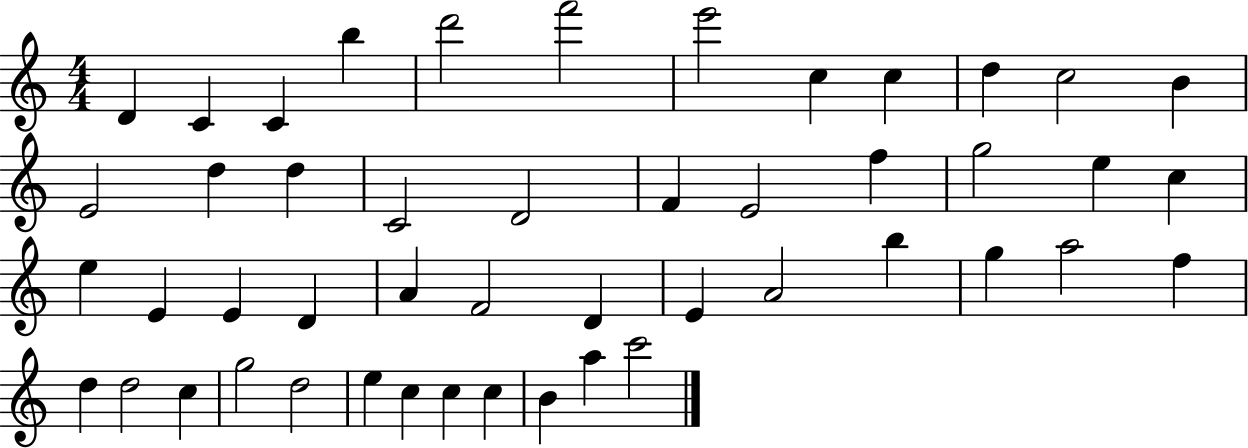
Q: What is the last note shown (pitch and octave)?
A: C6